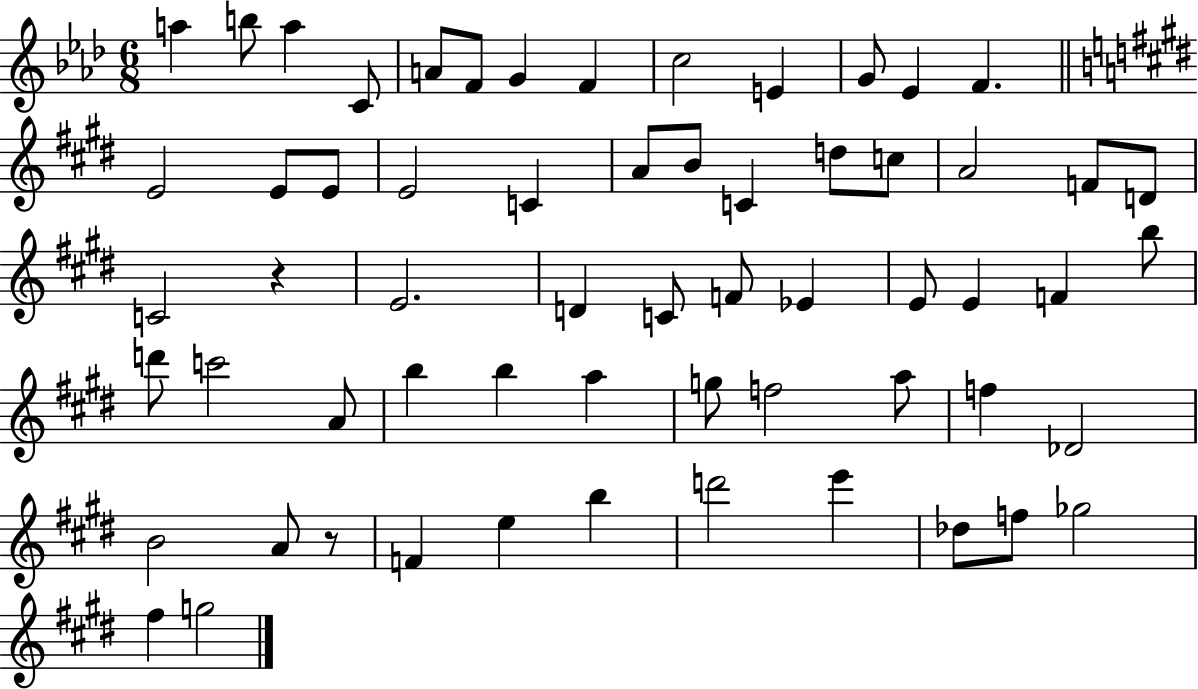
{
  \clef treble
  \numericTimeSignature
  \time 6/8
  \key aes \major
  a''4 b''8 a''4 c'8 | a'8 f'8 g'4 f'4 | c''2 e'4 | g'8 ees'4 f'4. | \break \bar "||" \break \key e \major e'2 e'8 e'8 | e'2 c'4 | a'8 b'8 c'4 d''8 c''8 | a'2 f'8 d'8 | \break c'2 r4 | e'2. | d'4 c'8 f'8 ees'4 | e'8 e'4 f'4 b''8 | \break d'''8 c'''2 a'8 | b''4 b''4 a''4 | g''8 f''2 a''8 | f''4 des'2 | \break b'2 a'8 r8 | f'4 e''4 b''4 | d'''2 e'''4 | des''8 f''8 ges''2 | \break fis''4 g''2 | \bar "|."
}